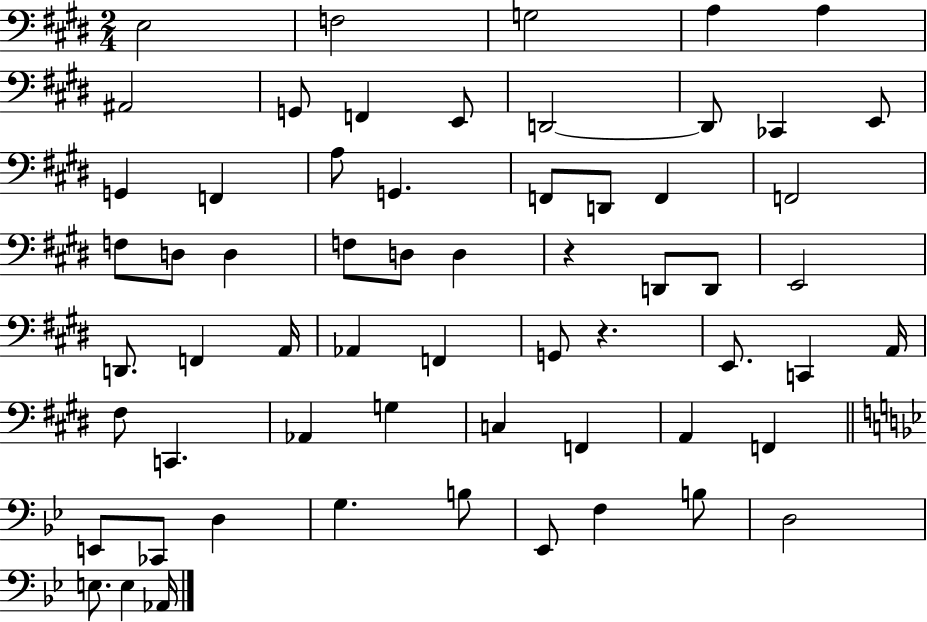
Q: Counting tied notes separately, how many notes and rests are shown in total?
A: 61